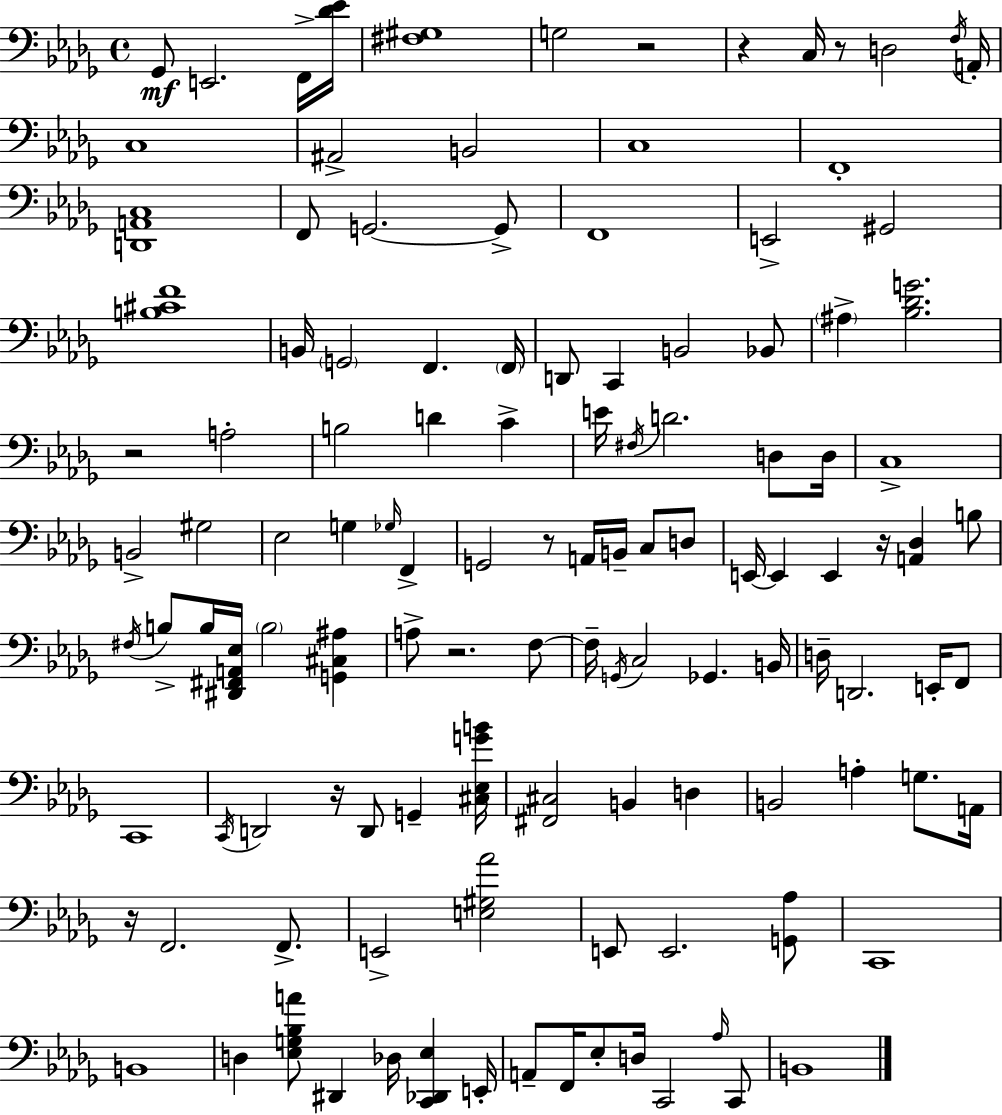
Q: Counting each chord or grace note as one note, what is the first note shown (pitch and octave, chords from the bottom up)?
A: Gb2